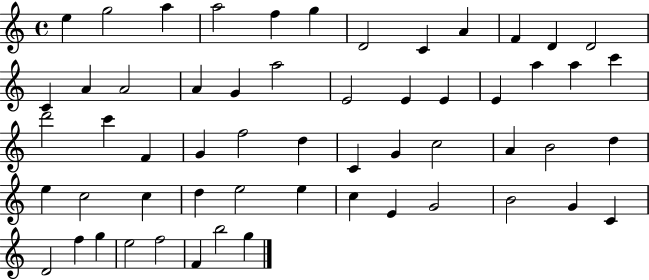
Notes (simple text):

E5/q G5/h A5/q A5/h F5/q G5/q D4/h C4/q A4/q F4/q D4/q D4/h C4/q A4/q A4/h A4/q G4/q A5/h E4/h E4/q E4/q E4/q A5/q A5/q C6/q D6/h C6/q F4/q G4/q F5/h D5/q C4/q G4/q C5/h A4/q B4/h D5/q E5/q C5/h C5/q D5/q E5/h E5/q C5/q E4/q G4/h B4/h G4/q C4/q D4/h F5/q G5/q E5/h F5/h F4/q B5/h G5/q